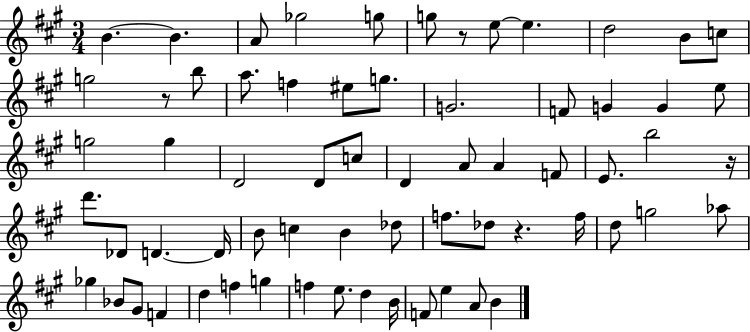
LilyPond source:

{
  \clef treble
  \numericTimeSignature
  \time 3/4
  \key a \major
  b'4.~ b'4. | a'8 ges''2 g''8 | g''8 r8 e''8~ e''4. | d''2 b'8 c''8 | \break g''2 r8 b''8 | a''8. f''4 eis''8 g''8. | g'2. | f'8 g'4 g'4 e''8 | \break g''2 g''4 | d'2 d'8 c''8 | d'4 a'8 a'4 f'8 | e'8. b''2 r16 | \break d'''8. des'8 d'4.~ d'16 | b'8 c''4 b'4 des''8 | f''8. des''8 r4. f''16 | d''8 g''2 aes''8 | \break ges''4 bes'8 gis'8 f'4 | d''4 f''4 g''4 | f''4 e''8. d''4 b'16 | f'8 e''4 a'8 b'4 | \break \bar "|."
}